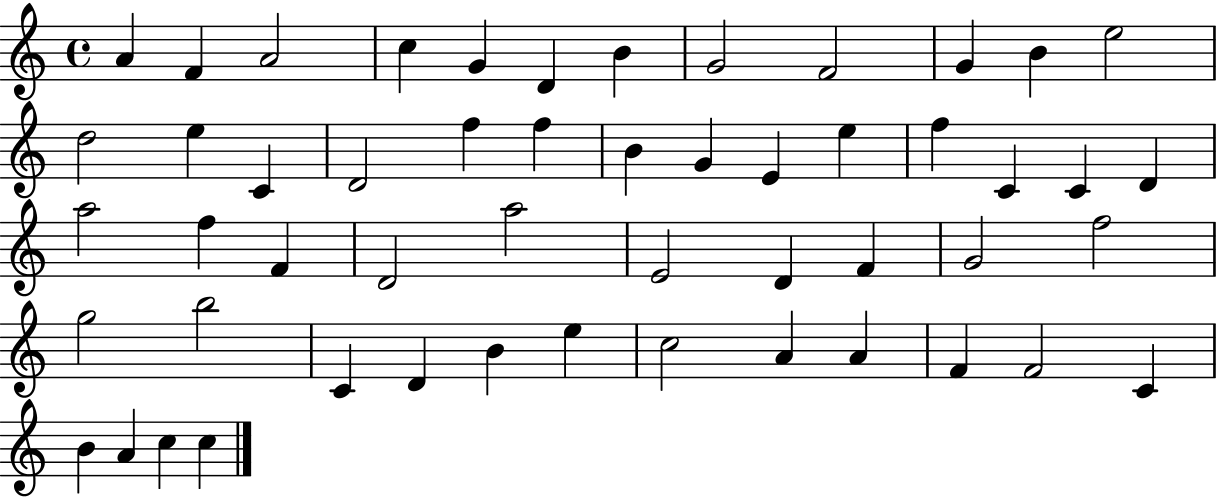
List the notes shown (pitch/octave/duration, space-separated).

A4/q F4/q A4/h C5/q G4/q D4/q B4/q G4/h F4/h G4/q B4/q E5/h D5/h E5/q C4/q D4/h F5/q F5/q B4/q G4/q E4/q E5/q F5/q C4/q C4/q D4/q A5/h F5/q F4/q D4/h A5/h E4/h D4/q F4/q G4/h F5/h G5/h B5/h C4/q D4/q B4/q E5/q C5/h A4/q A4/q F4/q F4/h C4/q B4/q A4/q C5/q C5/q